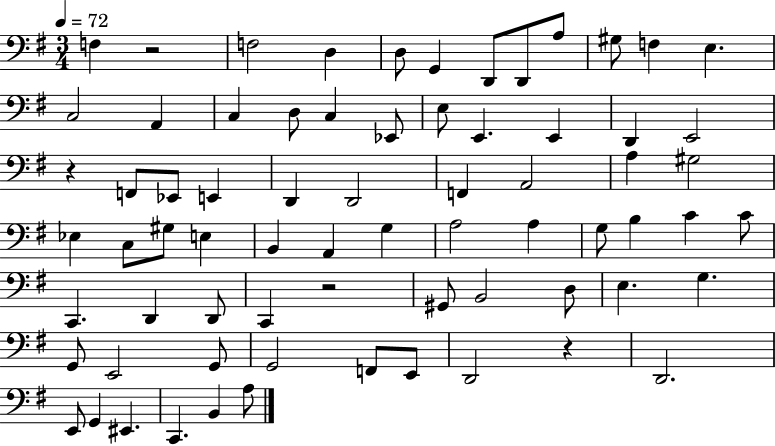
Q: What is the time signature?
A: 3/4